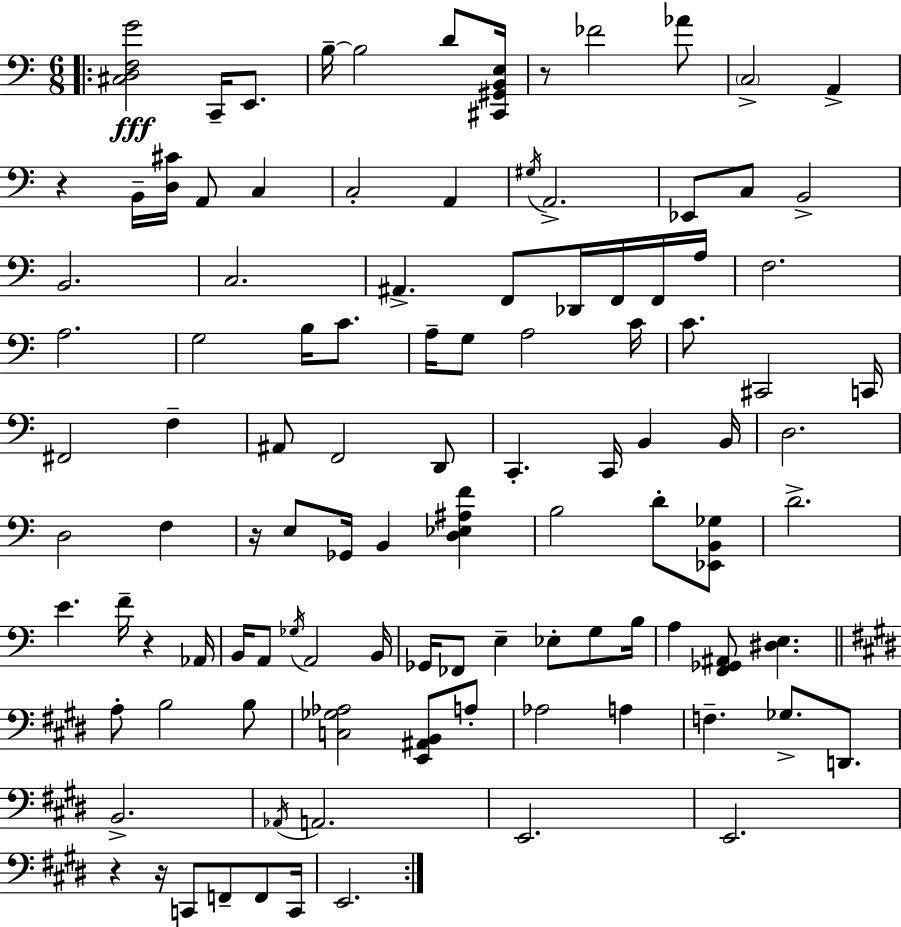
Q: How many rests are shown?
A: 6